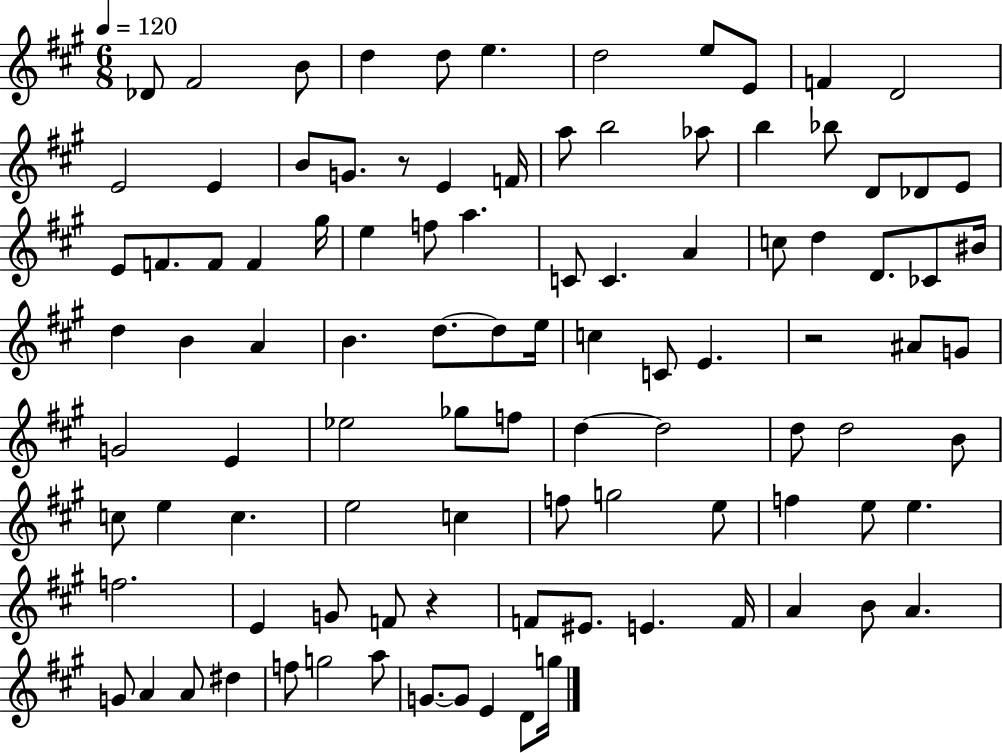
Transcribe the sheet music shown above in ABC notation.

X:1
T:
M:6/8
L:1/8
Q:1/4=120
K:A
_D F4 B | d2 d e3 | d4 e E | =F2 D4 |
E4 E2 | B =G3/2 z E2 =F/2 | a b4 _a | b2 _b D _D E |
E =F3/2 =F =F2 g/2 | e2 =f a3 | =C =C3 A2 | =c d2 D3/2 _C ^B/2 |
d2 B2 A2 | B3 d3/2- d e/2 | =c2 =C E3 | z4 ^A =G |
=G4 E2 | _e4 _g =f | d2- d4 | d d4 B |
=c e2 =c3 | e4 =c2 | =f =g4 e | =f2 e e3 |
=f6 | E2 =G =F z2 | =F ^E3/2 =E3 =F/2 | A2 B A3 |
=G A2 A ^d2 | =f =g4 a | =G3/2- =G E2 D =g/2 |]